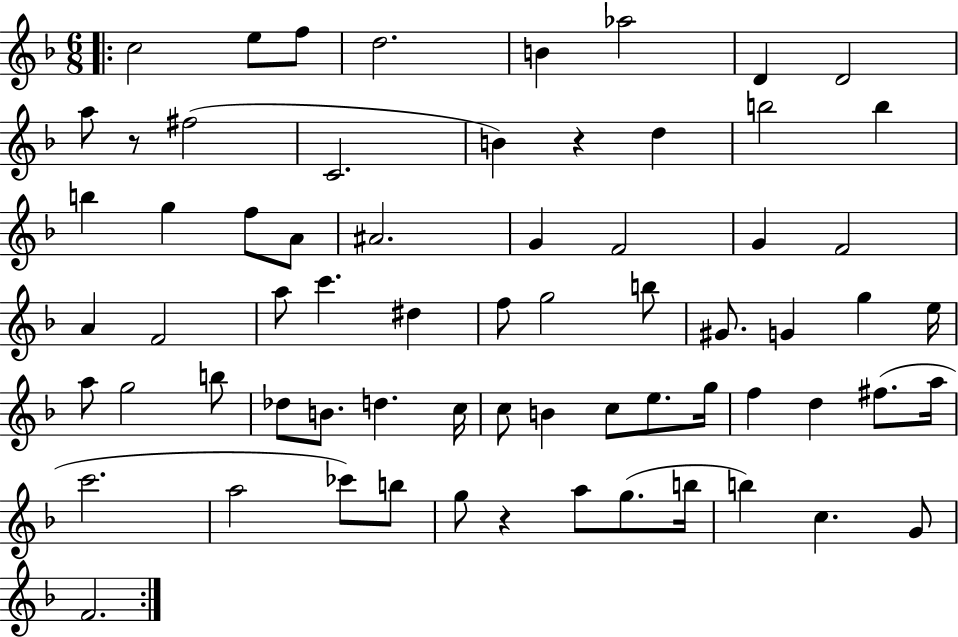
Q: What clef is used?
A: treble